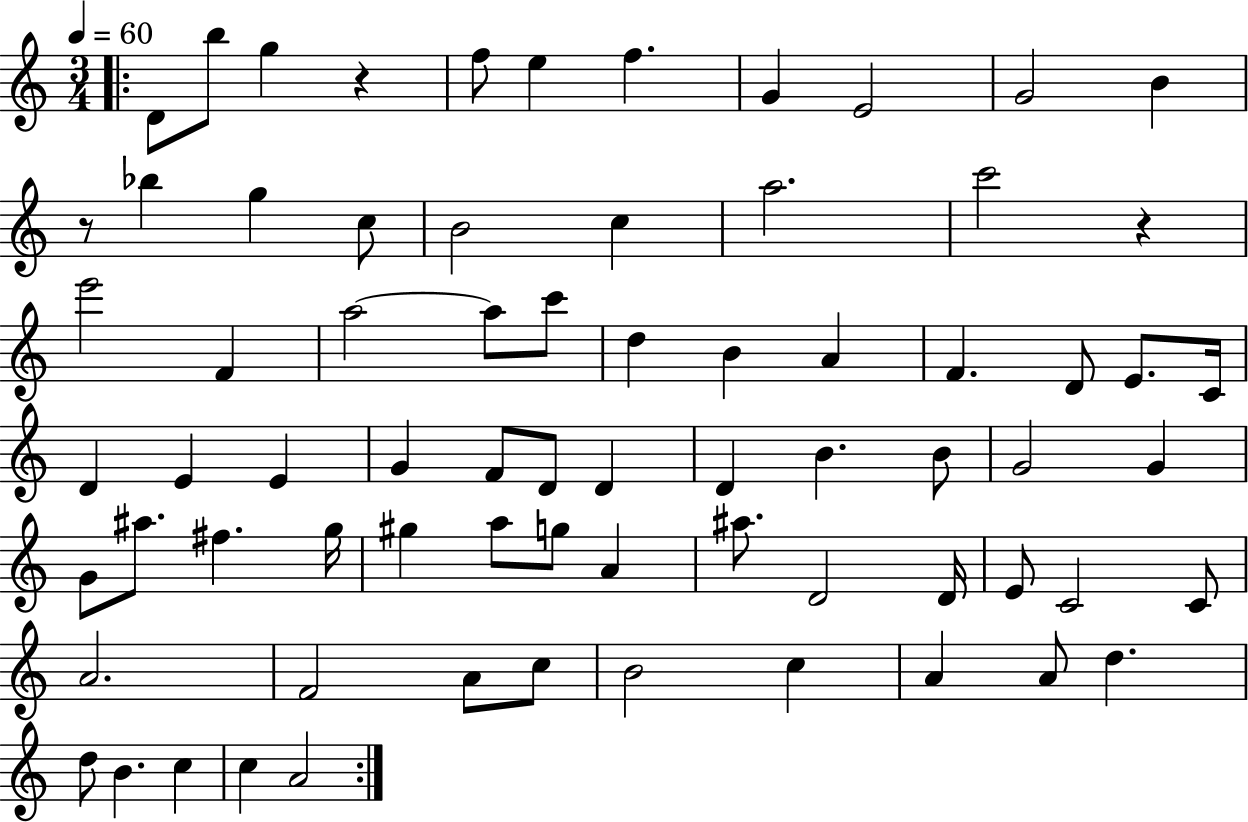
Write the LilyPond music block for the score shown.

{
  \clef treble
  \numericTimeSignature
  \time 3/4
  \key c \major
  \tempo 4 = 60
  \repeat volta 2 { \bar ".|:" d'8 b''8 g''4 r4 | f''8 e''4 f''4. | g'4 e'2 | g'2 b'4 | \break r8 bes''4 g''4 c''8 | b'2 c''4 | a''2. | c'''2 r4 | \break e'''2 f'4 | a''2~ a''8 c'''8 | d''4 b'4 a'4 | f'4. d'8 e'8. c'16 | \break d'4 e'4 e'4 | g'4 f'8 d'8 d'4 | d'4 b'4. b'8 | g'2 g'4 | \break g'8 ais''8. fis''4. g''16 | gis''4 a''8 g''8 a'4 | ais''8. d'2 d'16 | e'8 c'2 c'8 | \break a'2. | f'2 a'8 c''8 | b'2 c''4 | a'4 a'8 d''4. | \break d''8 b'4. c''4 | c''4 a'2 | }
}